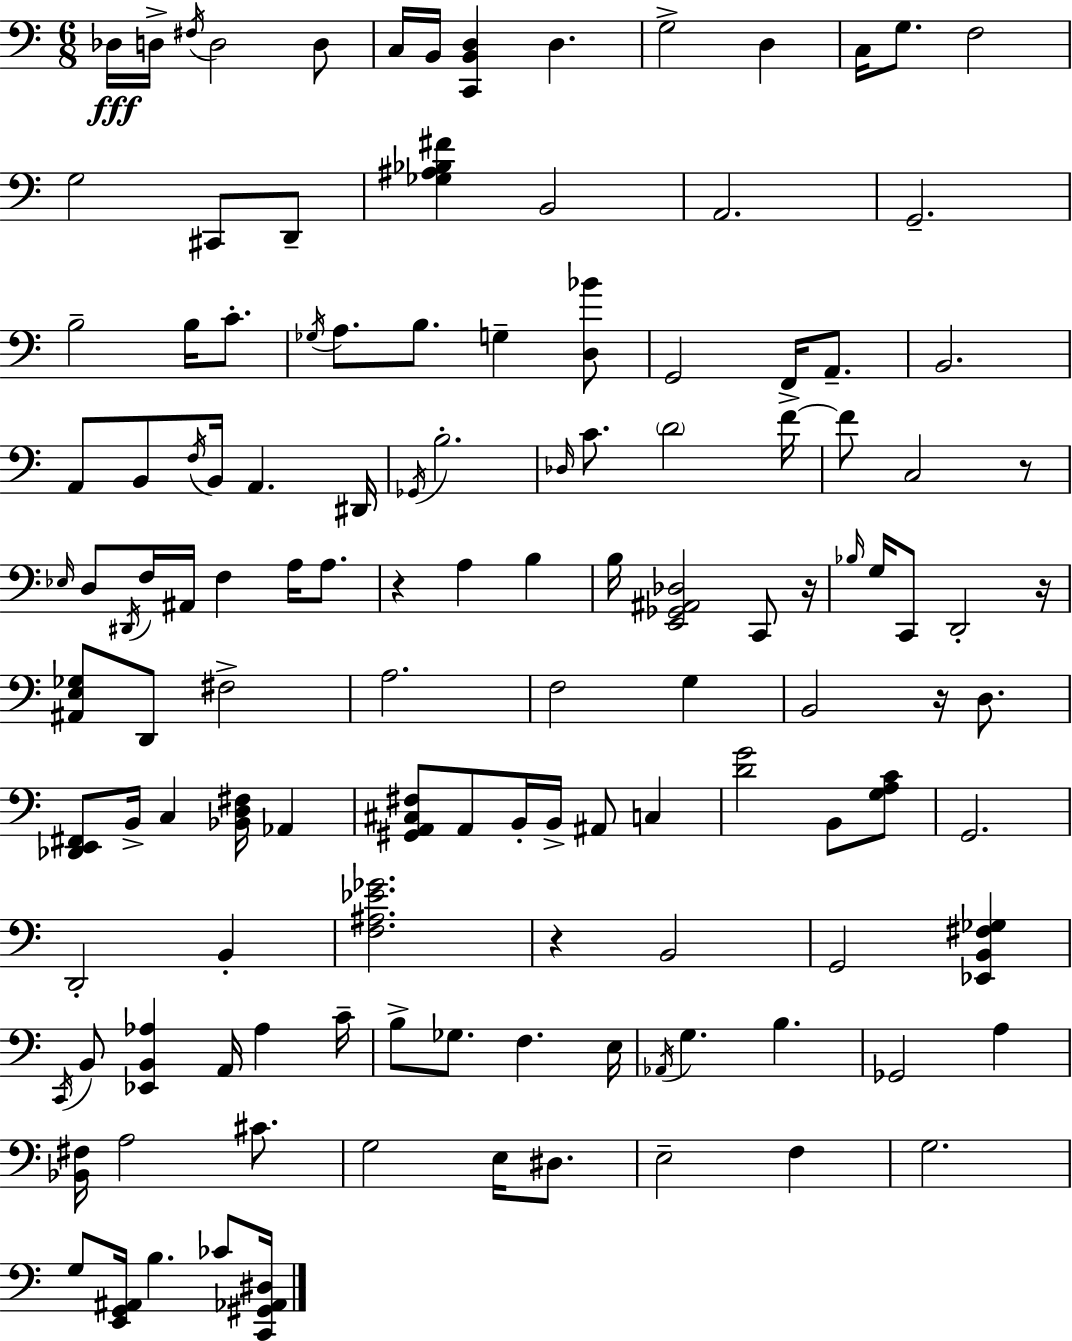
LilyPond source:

{
  \clef bass
  \numericTimeSignature
  \time 6/8
  \key c \major
  des16\fff d16-> \acciaccatura { fis16 } d2 d8 | c16 b,16 <c, b, d>4 d4. | g2-> d4 | c16 g8. f2 | \break g2 cis,8 d,8-- | <ges ais bes fis'>4 b,2 | a,2. | g,2.-- | \break b2-- b16 c'8.-. | \acciaccatura { ges16 } a8. b8. g4-- <d bes'>8 | g,2 f,16-> a,8.-- | b,2. | \break a,8 b,8 \acciaccatura { f16 } b,16 a,4. dis,16 | \acciaccatura { ges,16 } b2.-. | \grace { des16 } c'8. \parenthesize d'2 f'16~ | f'8 c2 r8 | \break \grace { ees16 } d8 \acciaccatura { dis,16 } f16 ais,16 f4 a16 a8. | r4 a4 b4 | b16 <e, ges, ais, des>2 c,8 r16 | \grace { bes16 } g16 c,8 d,2-. r16 | \break <ais, e ges>8 d,8 fis2-> | a2. | f2 g4 | b,2 r16 d8. | \break <des, e, fis,>8 b,16-> c4 <bes, d fis>16 aes,4 | <gis, a, cis fis>8 a,8 b,16-. b,16-> ais,8 c4 | <d' g'>2 b,8 <g a c'>8 | g,2. | \break d,2-. b,4-. | <f ais ees' ges'>2. | r4 b,2 | g,2 <ees, b, fis ges>4 | \break \acciaccatura { c,16 } b,8 <ees, b, aes>4 a,16 aes4 c'16-- | b8-> ges8. f4. e16 | \acciaccatura { aes,16 } g4. b4. | ges,2 a4 | \break <bes, fis>16 a2 cis'8. | g2 e16 dis8. | e2-- f4 | g2. | \break g8 <e, g, ais,>16 b4. ces'8 <c, gis, aes, dis>16 | \bar "|."
}